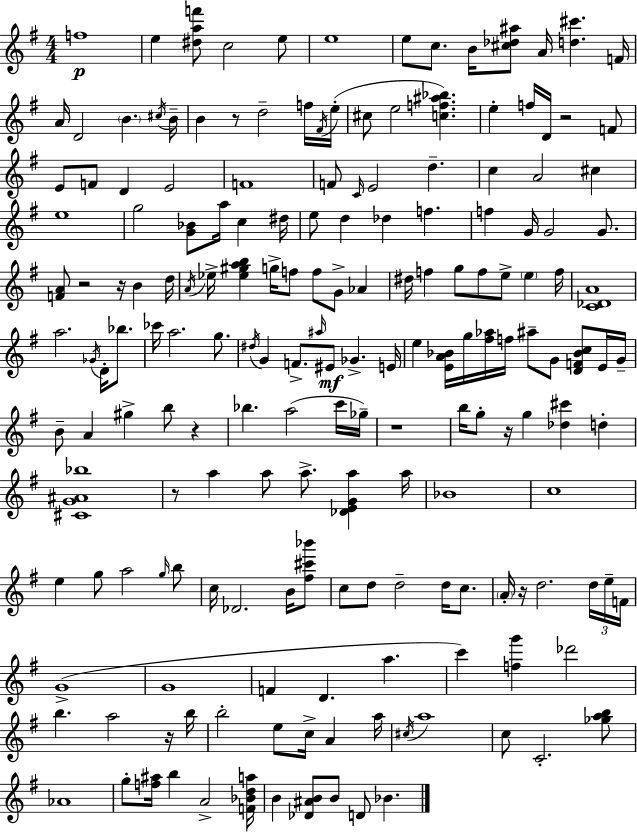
F5/w E5/q [D#5,A5,F6]/e C5/h E5/e E5/w E5/e C5/e. B4/s [C#5,Db5,A#5]/e A4/s [D5,C#6]/q. F4/s A4/s D4/h B4/q. {C#5/s} B4/s B4/q R/e D5/h F5/s {F#4/s} E5/s C#5/e E5/h [C5,F5,A#5,Bb5]/q. E5/q F5/s D4/s R/h F4/e E4/e F4/e D4/q E4/h F4/w F4/e {C4/s} E4/h D5/q. C5/q A4/h C#5/q E5/w G5/h [G4,Bb4]/e A5/s C5/q D#5/s E5/e D5/q Db5/q F5/q. F5/q G4/s G4/h G4/e. [F4,A4]/e R/h R/s B4/q D5/s {A4/s} Eb5/s [Eb5,G#5,A5,B5]/q G5/s F5/e F5/e G4/e Ab4/q D#5/s F5/q G5/e F5/e E5/e E5/q F5/s [C4,Db4,A4]/w A5/h. {Gb4/s} D4/s Bb5/e. Cb6/s A5/h. G5/e. {D#5/s} G4/q F4/e. {A#5/s} E#4/e Gb4/q. E4/s E5/q [E4,A4,Bb4]/s G5/s [F#5,Ab5]/s F5/s A#5/e G4/e [D4,F4,Bb4,C5]/e E4/s G4/s B4/e A4/q G#5/q B5/e R/q Bb5/q. A5/h C6/s Gb5/s R/w B5/s G5/e R/s G5/q [Db5,C#6]/q D5/q [C#4,G4,A#4,Bb5]/w R/e A5/q A5/e A5/e. [Db4,E4,G4,A5]/q A5/s Bb4/w C5/w E5/q G5/e A5/h {G5/s} B5/e C5/s Db4/h. B4/s [F#5,C#6,Bb6]/e C5/e D5/e D5/h D5/s C5/e. A4/s R/s D5/h. 3(D5/s E5/s F4/s) G4/w G4/w F4/q D4/q. A5/q. C6/q [F5,G6]/q Db6/h B5/q. A5/h R/s B5/s B5/h E5/e C5/s A4/q A5/s {C#5/s} A5/w C5/e C4/h. [Gb5,A5,B5]/e Ab4/w G5/e [F5,A#5]/s B5/q A4/h [F4,Bb4,D5,A5]/s B4/q [Db4,A#4,B4]/e B4/e D4/e Bb4/q.